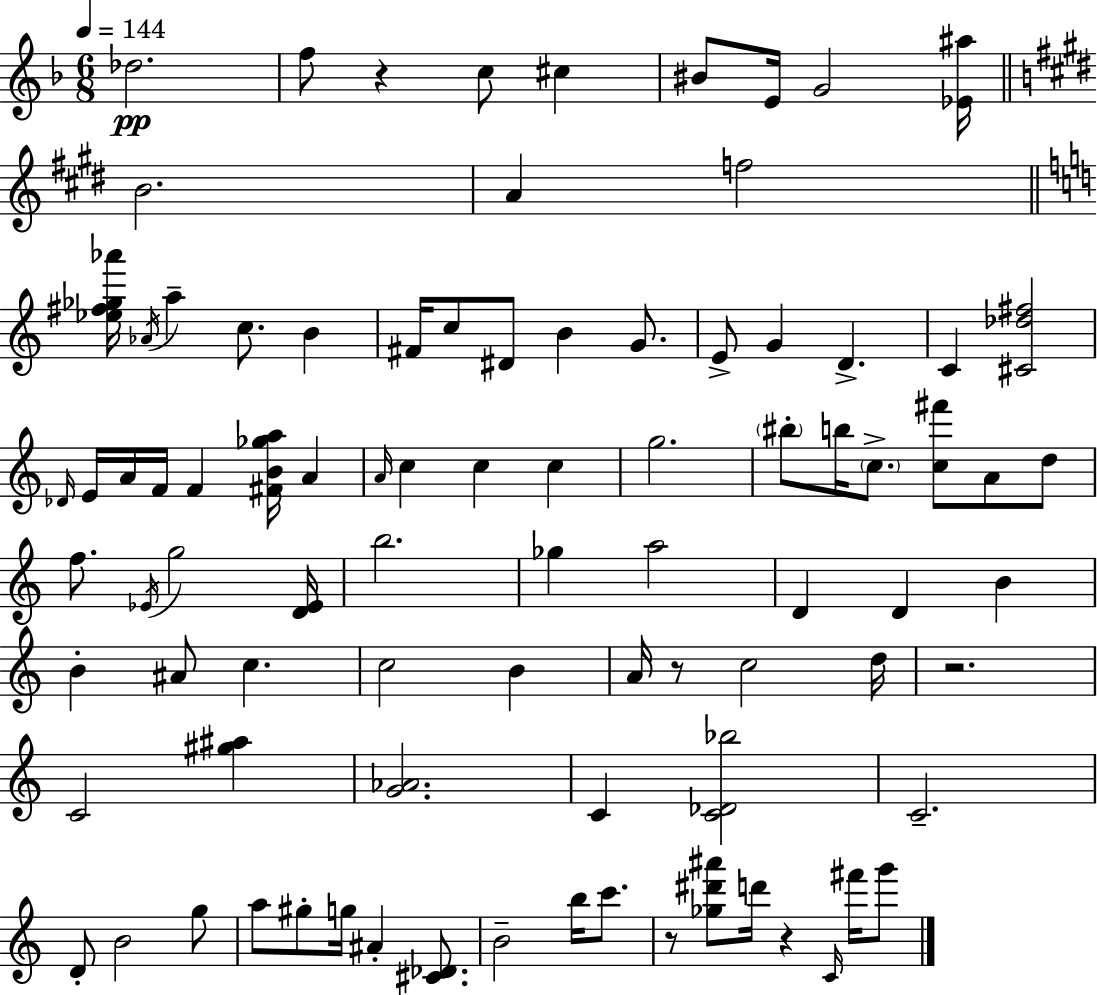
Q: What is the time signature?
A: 6/8